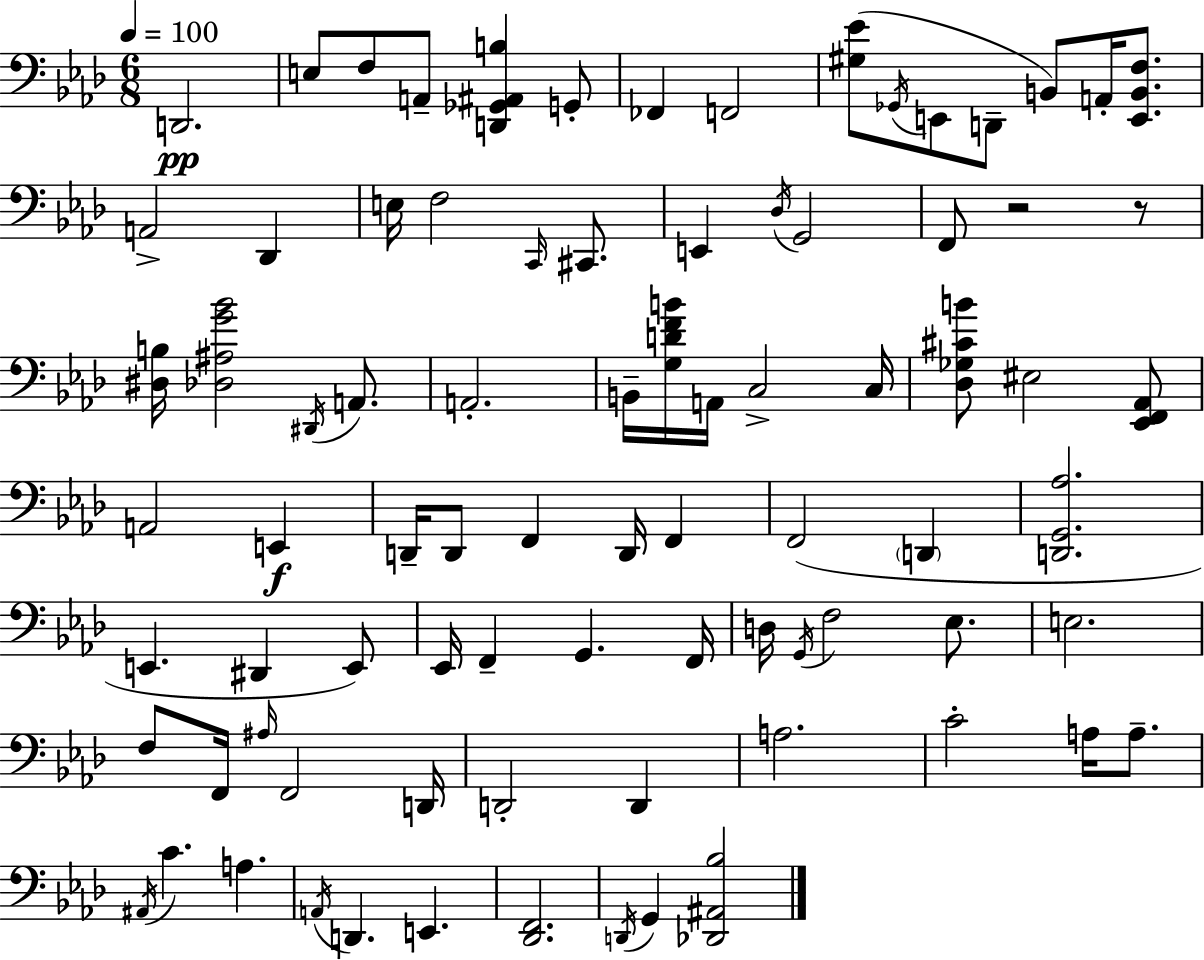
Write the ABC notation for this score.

X:1
T:
M:6/8
L:1/8
Q:1/4=100
K:Fm clef=bass
!pp!=D,,6 | =E, F, !tenuto!=A,, [=D,,_G,,^A,,=B,]2 .=G,, | _F,,2 =F,,4 | ([^G,E] {/_G,,/2} =E,, !tenuto!=D,, =B,,) .=A,,/2 [=E,,=B,,F,]3/2 |
!accent!=A,,4 D,,2 | =E,/2 F,4 {C,,/2} ^C,,3/2 | =E,,2 {/D,/2} G,,4 | F,, z4 z |
[^D,=B,]/2 [_D,^A,G_B]4 {/^D,,/2} =A,,3/2 | .=A,,6 | !tenuto!=B,,/2 [G,=DF=B]/2 =A,,/2 !accent!C,4 C,/2 | [D,_G,^C=B] ^E,4 [_E,,F,,A,,] |
=A,,4 !f!=E,,2 | !tenuto!=D,,/2 =D,, F,,2 =D,,/2 F,,2 | (F,,4 =D,,2 | [=D,,G,,A,]6 |
=E,,3 ^D,,2 =E,,) | E,,/2 !tenuto!F,,2 G,,3 F,,/2 | =D,/2 {/G,,/2} F,4 E,3/2 | =E,6 |
F, F,,/2 {^A,/2} F,,4 =D,,/2 | .=D,,4 =D,,2 | =A,6 | .C4 =A,/2 !tenuto!=A,3/2 |
{/^A,,/2} C3 =A,3 | {/=A,,/2} =D,,3 =E,,3 | [D,,F,,]6 | {/=D,,/2} G,,2 [_D,,^A,,B,]4 |]